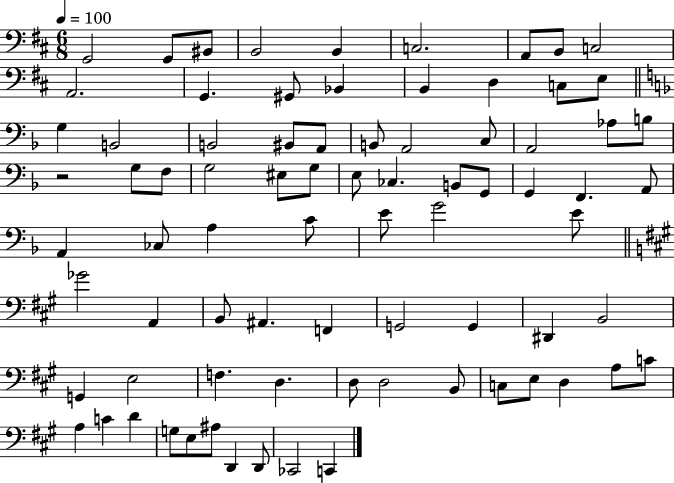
G2/h G2/e B#2/e B2/h B2/q C3/h. A2/e B2/e C3/h A2/h. G2/q. G#2/e Bb2/q B2/q D3/q C3/e E3/e G3/q B2/h B2/h B#2/e A2/e B2/e A2/h C3/e A2/h Ab3/e B3/e R/h G3/e F3/e G3/h E#3/e G3/e E3/e Cb3/q. B2/e G2/e G2/q F2/q. A2/e A2/q Cb3/e A3/q C4/e E4/e G4/h E4/e Gb4/h A2/q B2/e A#2/q. F2/q G2/h G2/q D#2/q B2/h G2/q E3/h F3/q. D3/q. D3/e D3/h B2/e C3/e E3/e D3/q A3/e C4/e A3/q C4/q D4/q G3/e E3/e A#3/e D2/q D2/e Cb2/h C2/q